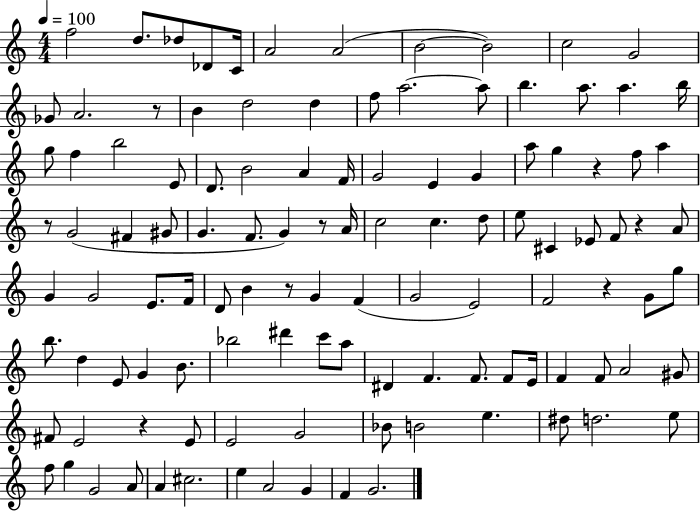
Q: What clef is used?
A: treble